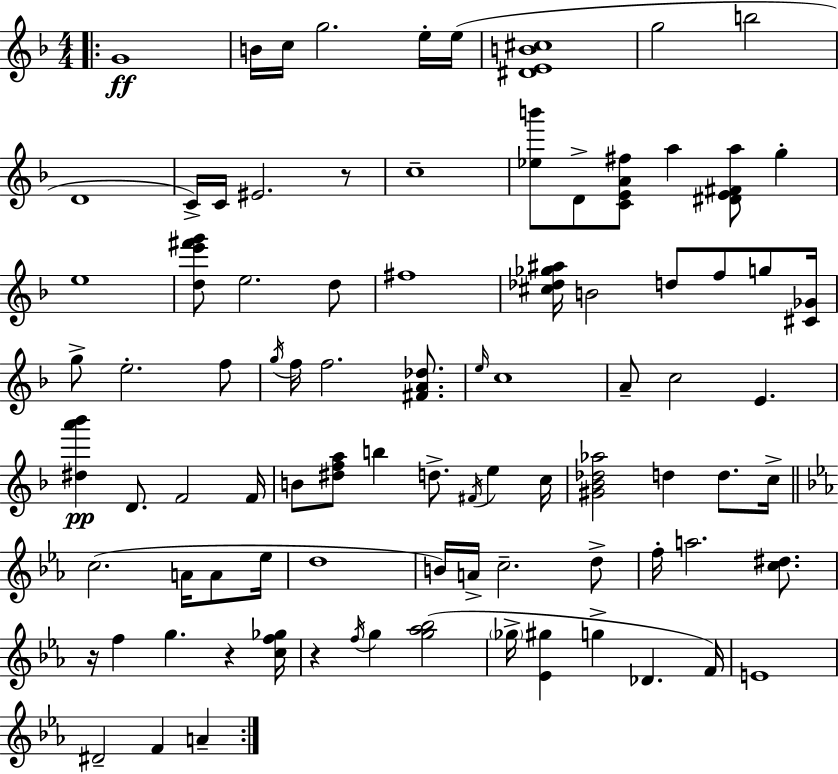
X:1
T:
M:4/4
L:1/8
K:F
|: !ff!G8 | =B/2 c/2 g6 .e/2 (e/2 | [^DE=B^c]8 | g4 =b4 |
D8 | !accent!C/2) C/2 ^E6 z | !tenuto!c8 | [_e=b'] !accent!D [C=EA^f] a2 [^D=E^Fa] .g2 |
e8 | [de'^f'g'] e6 d | ^f8 | [^c_d_g^a]/2 =B4 =d f =g [^C_G]/2 |
!accent!g .e6 f | {/g/2} f/2 f6 [^FA_d]3/2 | {e/2} c8 | !tenuto!A c4 E3 |
!pp![^da'b']2 =D3/2 F4 F/2 | =B [^dfa] =b2 !accent!=d3/2 {/^F/2} e2 c/2 | [^GB_d_a]4 =d2 =d3/2 !accent!c/2 ||
K:Eb
(c6 =A/2 =A e/2 | d8 | =B/2) !accent!=A/2 !tenuto!c6 !accent!d | .f/2 =a6 [c^d]3/2 |
z/2 f2 g3 z2 [cf_g]/2 | z2 {/f/2} g2 ([gab]4 | !accent!_g/2 [E^g]2 !accent!=g2 _D3 F/2) | =E8 |
!tenuto!^D4 F2 !tenuto!=A2 :|